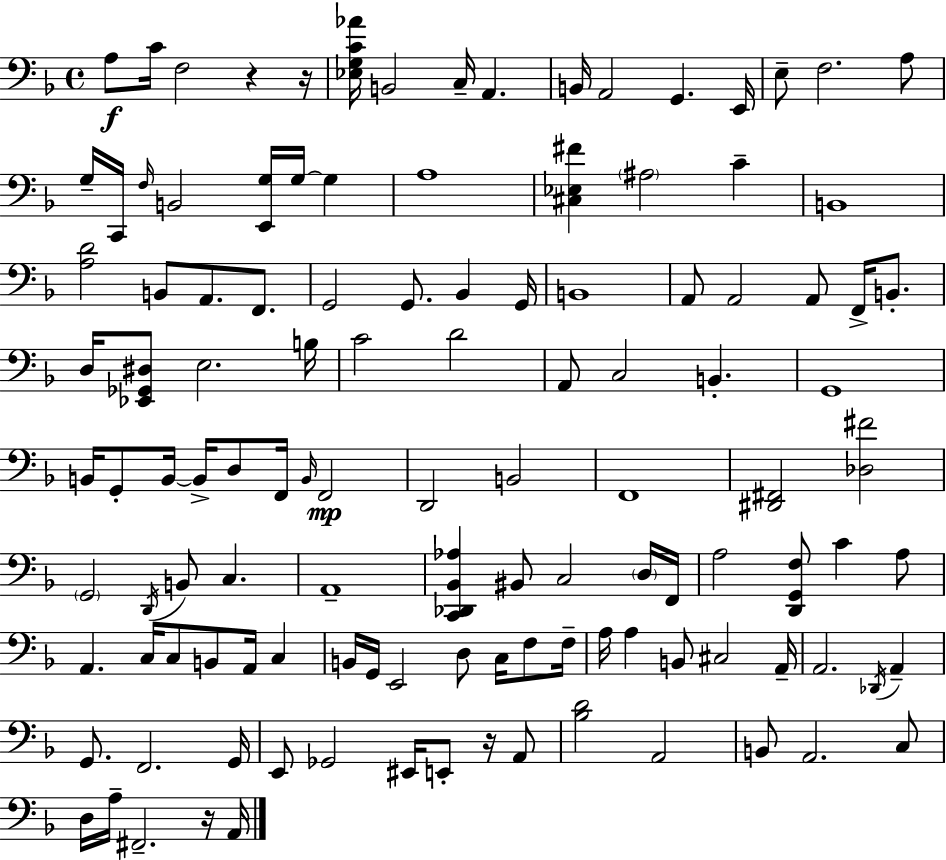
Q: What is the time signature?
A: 4/4